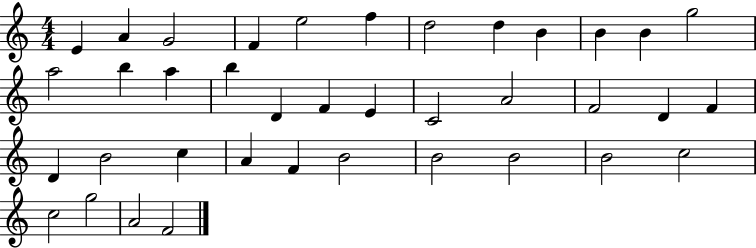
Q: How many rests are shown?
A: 0